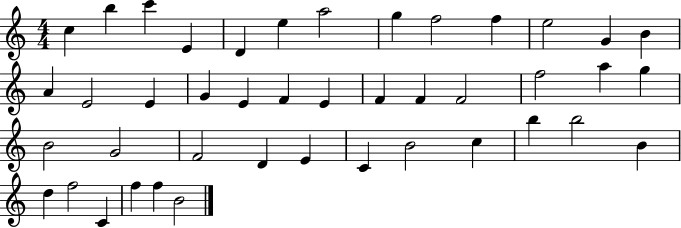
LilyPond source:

{
  \clef treble
  \numericTimeSignature
  \time 4/4
  \key c \major
  c''4 b''4 c'''4 e'4 | d'4 e''4 a''2 | g''4 f''2 f''4 | e''2 g'4 b'4 | \break a'4 e'2 e'4 | g'4 e'4 f'4 e'4 | f'4 f'4 f'2 | f''2 a''4 g''4 | \break b'2 g'2 | f'2 d'4 e'4 | c'4 b'2 c''4 | b''4 b''2 b'4 | \break d''4 f''2 c'4 | f''4 f''4 b'2 | \bar "|."
}